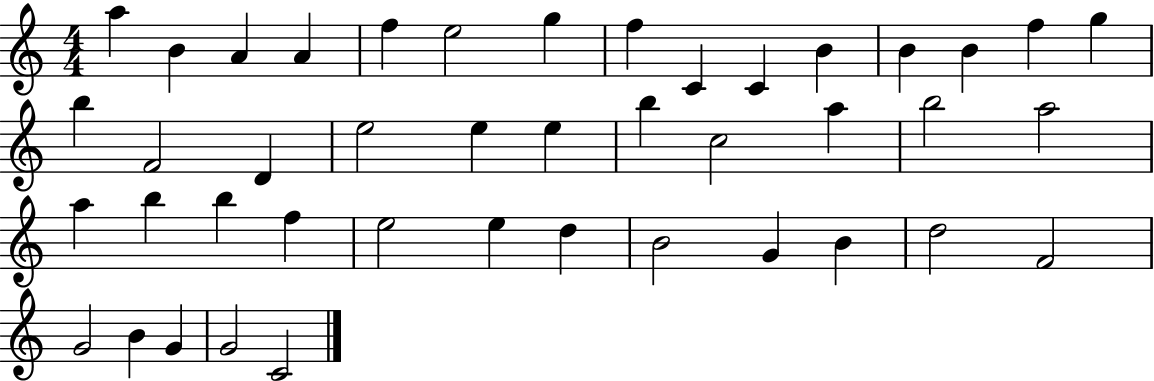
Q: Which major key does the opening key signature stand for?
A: C major